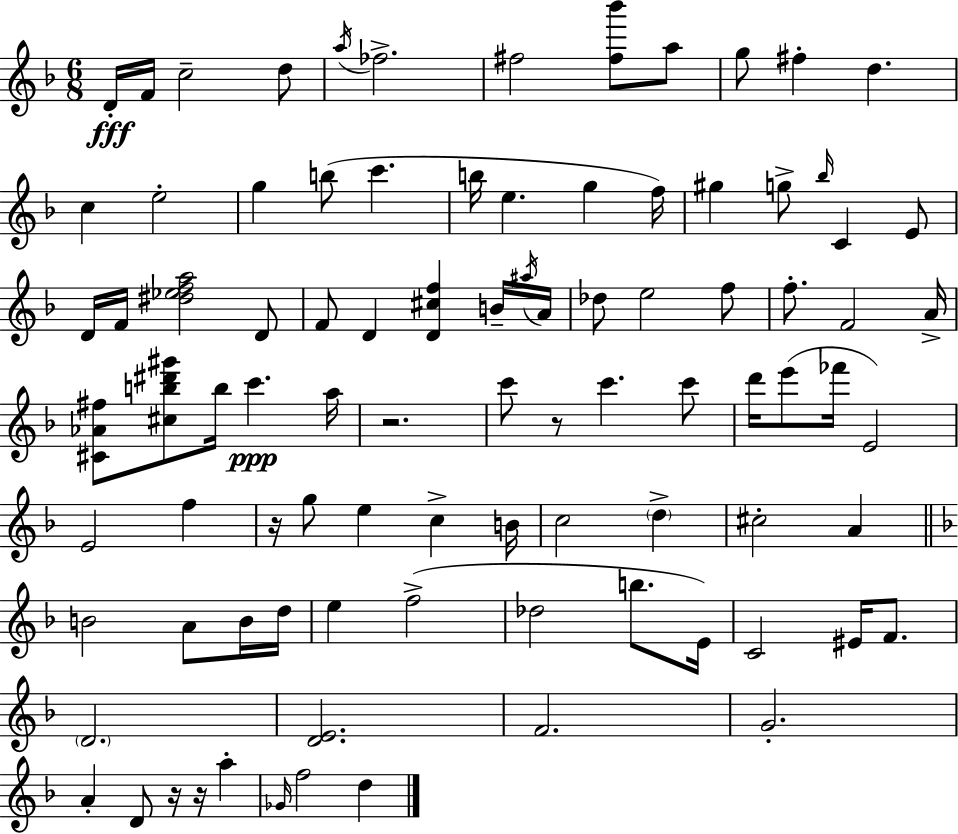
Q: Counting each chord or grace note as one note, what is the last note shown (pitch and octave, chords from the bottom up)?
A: D5